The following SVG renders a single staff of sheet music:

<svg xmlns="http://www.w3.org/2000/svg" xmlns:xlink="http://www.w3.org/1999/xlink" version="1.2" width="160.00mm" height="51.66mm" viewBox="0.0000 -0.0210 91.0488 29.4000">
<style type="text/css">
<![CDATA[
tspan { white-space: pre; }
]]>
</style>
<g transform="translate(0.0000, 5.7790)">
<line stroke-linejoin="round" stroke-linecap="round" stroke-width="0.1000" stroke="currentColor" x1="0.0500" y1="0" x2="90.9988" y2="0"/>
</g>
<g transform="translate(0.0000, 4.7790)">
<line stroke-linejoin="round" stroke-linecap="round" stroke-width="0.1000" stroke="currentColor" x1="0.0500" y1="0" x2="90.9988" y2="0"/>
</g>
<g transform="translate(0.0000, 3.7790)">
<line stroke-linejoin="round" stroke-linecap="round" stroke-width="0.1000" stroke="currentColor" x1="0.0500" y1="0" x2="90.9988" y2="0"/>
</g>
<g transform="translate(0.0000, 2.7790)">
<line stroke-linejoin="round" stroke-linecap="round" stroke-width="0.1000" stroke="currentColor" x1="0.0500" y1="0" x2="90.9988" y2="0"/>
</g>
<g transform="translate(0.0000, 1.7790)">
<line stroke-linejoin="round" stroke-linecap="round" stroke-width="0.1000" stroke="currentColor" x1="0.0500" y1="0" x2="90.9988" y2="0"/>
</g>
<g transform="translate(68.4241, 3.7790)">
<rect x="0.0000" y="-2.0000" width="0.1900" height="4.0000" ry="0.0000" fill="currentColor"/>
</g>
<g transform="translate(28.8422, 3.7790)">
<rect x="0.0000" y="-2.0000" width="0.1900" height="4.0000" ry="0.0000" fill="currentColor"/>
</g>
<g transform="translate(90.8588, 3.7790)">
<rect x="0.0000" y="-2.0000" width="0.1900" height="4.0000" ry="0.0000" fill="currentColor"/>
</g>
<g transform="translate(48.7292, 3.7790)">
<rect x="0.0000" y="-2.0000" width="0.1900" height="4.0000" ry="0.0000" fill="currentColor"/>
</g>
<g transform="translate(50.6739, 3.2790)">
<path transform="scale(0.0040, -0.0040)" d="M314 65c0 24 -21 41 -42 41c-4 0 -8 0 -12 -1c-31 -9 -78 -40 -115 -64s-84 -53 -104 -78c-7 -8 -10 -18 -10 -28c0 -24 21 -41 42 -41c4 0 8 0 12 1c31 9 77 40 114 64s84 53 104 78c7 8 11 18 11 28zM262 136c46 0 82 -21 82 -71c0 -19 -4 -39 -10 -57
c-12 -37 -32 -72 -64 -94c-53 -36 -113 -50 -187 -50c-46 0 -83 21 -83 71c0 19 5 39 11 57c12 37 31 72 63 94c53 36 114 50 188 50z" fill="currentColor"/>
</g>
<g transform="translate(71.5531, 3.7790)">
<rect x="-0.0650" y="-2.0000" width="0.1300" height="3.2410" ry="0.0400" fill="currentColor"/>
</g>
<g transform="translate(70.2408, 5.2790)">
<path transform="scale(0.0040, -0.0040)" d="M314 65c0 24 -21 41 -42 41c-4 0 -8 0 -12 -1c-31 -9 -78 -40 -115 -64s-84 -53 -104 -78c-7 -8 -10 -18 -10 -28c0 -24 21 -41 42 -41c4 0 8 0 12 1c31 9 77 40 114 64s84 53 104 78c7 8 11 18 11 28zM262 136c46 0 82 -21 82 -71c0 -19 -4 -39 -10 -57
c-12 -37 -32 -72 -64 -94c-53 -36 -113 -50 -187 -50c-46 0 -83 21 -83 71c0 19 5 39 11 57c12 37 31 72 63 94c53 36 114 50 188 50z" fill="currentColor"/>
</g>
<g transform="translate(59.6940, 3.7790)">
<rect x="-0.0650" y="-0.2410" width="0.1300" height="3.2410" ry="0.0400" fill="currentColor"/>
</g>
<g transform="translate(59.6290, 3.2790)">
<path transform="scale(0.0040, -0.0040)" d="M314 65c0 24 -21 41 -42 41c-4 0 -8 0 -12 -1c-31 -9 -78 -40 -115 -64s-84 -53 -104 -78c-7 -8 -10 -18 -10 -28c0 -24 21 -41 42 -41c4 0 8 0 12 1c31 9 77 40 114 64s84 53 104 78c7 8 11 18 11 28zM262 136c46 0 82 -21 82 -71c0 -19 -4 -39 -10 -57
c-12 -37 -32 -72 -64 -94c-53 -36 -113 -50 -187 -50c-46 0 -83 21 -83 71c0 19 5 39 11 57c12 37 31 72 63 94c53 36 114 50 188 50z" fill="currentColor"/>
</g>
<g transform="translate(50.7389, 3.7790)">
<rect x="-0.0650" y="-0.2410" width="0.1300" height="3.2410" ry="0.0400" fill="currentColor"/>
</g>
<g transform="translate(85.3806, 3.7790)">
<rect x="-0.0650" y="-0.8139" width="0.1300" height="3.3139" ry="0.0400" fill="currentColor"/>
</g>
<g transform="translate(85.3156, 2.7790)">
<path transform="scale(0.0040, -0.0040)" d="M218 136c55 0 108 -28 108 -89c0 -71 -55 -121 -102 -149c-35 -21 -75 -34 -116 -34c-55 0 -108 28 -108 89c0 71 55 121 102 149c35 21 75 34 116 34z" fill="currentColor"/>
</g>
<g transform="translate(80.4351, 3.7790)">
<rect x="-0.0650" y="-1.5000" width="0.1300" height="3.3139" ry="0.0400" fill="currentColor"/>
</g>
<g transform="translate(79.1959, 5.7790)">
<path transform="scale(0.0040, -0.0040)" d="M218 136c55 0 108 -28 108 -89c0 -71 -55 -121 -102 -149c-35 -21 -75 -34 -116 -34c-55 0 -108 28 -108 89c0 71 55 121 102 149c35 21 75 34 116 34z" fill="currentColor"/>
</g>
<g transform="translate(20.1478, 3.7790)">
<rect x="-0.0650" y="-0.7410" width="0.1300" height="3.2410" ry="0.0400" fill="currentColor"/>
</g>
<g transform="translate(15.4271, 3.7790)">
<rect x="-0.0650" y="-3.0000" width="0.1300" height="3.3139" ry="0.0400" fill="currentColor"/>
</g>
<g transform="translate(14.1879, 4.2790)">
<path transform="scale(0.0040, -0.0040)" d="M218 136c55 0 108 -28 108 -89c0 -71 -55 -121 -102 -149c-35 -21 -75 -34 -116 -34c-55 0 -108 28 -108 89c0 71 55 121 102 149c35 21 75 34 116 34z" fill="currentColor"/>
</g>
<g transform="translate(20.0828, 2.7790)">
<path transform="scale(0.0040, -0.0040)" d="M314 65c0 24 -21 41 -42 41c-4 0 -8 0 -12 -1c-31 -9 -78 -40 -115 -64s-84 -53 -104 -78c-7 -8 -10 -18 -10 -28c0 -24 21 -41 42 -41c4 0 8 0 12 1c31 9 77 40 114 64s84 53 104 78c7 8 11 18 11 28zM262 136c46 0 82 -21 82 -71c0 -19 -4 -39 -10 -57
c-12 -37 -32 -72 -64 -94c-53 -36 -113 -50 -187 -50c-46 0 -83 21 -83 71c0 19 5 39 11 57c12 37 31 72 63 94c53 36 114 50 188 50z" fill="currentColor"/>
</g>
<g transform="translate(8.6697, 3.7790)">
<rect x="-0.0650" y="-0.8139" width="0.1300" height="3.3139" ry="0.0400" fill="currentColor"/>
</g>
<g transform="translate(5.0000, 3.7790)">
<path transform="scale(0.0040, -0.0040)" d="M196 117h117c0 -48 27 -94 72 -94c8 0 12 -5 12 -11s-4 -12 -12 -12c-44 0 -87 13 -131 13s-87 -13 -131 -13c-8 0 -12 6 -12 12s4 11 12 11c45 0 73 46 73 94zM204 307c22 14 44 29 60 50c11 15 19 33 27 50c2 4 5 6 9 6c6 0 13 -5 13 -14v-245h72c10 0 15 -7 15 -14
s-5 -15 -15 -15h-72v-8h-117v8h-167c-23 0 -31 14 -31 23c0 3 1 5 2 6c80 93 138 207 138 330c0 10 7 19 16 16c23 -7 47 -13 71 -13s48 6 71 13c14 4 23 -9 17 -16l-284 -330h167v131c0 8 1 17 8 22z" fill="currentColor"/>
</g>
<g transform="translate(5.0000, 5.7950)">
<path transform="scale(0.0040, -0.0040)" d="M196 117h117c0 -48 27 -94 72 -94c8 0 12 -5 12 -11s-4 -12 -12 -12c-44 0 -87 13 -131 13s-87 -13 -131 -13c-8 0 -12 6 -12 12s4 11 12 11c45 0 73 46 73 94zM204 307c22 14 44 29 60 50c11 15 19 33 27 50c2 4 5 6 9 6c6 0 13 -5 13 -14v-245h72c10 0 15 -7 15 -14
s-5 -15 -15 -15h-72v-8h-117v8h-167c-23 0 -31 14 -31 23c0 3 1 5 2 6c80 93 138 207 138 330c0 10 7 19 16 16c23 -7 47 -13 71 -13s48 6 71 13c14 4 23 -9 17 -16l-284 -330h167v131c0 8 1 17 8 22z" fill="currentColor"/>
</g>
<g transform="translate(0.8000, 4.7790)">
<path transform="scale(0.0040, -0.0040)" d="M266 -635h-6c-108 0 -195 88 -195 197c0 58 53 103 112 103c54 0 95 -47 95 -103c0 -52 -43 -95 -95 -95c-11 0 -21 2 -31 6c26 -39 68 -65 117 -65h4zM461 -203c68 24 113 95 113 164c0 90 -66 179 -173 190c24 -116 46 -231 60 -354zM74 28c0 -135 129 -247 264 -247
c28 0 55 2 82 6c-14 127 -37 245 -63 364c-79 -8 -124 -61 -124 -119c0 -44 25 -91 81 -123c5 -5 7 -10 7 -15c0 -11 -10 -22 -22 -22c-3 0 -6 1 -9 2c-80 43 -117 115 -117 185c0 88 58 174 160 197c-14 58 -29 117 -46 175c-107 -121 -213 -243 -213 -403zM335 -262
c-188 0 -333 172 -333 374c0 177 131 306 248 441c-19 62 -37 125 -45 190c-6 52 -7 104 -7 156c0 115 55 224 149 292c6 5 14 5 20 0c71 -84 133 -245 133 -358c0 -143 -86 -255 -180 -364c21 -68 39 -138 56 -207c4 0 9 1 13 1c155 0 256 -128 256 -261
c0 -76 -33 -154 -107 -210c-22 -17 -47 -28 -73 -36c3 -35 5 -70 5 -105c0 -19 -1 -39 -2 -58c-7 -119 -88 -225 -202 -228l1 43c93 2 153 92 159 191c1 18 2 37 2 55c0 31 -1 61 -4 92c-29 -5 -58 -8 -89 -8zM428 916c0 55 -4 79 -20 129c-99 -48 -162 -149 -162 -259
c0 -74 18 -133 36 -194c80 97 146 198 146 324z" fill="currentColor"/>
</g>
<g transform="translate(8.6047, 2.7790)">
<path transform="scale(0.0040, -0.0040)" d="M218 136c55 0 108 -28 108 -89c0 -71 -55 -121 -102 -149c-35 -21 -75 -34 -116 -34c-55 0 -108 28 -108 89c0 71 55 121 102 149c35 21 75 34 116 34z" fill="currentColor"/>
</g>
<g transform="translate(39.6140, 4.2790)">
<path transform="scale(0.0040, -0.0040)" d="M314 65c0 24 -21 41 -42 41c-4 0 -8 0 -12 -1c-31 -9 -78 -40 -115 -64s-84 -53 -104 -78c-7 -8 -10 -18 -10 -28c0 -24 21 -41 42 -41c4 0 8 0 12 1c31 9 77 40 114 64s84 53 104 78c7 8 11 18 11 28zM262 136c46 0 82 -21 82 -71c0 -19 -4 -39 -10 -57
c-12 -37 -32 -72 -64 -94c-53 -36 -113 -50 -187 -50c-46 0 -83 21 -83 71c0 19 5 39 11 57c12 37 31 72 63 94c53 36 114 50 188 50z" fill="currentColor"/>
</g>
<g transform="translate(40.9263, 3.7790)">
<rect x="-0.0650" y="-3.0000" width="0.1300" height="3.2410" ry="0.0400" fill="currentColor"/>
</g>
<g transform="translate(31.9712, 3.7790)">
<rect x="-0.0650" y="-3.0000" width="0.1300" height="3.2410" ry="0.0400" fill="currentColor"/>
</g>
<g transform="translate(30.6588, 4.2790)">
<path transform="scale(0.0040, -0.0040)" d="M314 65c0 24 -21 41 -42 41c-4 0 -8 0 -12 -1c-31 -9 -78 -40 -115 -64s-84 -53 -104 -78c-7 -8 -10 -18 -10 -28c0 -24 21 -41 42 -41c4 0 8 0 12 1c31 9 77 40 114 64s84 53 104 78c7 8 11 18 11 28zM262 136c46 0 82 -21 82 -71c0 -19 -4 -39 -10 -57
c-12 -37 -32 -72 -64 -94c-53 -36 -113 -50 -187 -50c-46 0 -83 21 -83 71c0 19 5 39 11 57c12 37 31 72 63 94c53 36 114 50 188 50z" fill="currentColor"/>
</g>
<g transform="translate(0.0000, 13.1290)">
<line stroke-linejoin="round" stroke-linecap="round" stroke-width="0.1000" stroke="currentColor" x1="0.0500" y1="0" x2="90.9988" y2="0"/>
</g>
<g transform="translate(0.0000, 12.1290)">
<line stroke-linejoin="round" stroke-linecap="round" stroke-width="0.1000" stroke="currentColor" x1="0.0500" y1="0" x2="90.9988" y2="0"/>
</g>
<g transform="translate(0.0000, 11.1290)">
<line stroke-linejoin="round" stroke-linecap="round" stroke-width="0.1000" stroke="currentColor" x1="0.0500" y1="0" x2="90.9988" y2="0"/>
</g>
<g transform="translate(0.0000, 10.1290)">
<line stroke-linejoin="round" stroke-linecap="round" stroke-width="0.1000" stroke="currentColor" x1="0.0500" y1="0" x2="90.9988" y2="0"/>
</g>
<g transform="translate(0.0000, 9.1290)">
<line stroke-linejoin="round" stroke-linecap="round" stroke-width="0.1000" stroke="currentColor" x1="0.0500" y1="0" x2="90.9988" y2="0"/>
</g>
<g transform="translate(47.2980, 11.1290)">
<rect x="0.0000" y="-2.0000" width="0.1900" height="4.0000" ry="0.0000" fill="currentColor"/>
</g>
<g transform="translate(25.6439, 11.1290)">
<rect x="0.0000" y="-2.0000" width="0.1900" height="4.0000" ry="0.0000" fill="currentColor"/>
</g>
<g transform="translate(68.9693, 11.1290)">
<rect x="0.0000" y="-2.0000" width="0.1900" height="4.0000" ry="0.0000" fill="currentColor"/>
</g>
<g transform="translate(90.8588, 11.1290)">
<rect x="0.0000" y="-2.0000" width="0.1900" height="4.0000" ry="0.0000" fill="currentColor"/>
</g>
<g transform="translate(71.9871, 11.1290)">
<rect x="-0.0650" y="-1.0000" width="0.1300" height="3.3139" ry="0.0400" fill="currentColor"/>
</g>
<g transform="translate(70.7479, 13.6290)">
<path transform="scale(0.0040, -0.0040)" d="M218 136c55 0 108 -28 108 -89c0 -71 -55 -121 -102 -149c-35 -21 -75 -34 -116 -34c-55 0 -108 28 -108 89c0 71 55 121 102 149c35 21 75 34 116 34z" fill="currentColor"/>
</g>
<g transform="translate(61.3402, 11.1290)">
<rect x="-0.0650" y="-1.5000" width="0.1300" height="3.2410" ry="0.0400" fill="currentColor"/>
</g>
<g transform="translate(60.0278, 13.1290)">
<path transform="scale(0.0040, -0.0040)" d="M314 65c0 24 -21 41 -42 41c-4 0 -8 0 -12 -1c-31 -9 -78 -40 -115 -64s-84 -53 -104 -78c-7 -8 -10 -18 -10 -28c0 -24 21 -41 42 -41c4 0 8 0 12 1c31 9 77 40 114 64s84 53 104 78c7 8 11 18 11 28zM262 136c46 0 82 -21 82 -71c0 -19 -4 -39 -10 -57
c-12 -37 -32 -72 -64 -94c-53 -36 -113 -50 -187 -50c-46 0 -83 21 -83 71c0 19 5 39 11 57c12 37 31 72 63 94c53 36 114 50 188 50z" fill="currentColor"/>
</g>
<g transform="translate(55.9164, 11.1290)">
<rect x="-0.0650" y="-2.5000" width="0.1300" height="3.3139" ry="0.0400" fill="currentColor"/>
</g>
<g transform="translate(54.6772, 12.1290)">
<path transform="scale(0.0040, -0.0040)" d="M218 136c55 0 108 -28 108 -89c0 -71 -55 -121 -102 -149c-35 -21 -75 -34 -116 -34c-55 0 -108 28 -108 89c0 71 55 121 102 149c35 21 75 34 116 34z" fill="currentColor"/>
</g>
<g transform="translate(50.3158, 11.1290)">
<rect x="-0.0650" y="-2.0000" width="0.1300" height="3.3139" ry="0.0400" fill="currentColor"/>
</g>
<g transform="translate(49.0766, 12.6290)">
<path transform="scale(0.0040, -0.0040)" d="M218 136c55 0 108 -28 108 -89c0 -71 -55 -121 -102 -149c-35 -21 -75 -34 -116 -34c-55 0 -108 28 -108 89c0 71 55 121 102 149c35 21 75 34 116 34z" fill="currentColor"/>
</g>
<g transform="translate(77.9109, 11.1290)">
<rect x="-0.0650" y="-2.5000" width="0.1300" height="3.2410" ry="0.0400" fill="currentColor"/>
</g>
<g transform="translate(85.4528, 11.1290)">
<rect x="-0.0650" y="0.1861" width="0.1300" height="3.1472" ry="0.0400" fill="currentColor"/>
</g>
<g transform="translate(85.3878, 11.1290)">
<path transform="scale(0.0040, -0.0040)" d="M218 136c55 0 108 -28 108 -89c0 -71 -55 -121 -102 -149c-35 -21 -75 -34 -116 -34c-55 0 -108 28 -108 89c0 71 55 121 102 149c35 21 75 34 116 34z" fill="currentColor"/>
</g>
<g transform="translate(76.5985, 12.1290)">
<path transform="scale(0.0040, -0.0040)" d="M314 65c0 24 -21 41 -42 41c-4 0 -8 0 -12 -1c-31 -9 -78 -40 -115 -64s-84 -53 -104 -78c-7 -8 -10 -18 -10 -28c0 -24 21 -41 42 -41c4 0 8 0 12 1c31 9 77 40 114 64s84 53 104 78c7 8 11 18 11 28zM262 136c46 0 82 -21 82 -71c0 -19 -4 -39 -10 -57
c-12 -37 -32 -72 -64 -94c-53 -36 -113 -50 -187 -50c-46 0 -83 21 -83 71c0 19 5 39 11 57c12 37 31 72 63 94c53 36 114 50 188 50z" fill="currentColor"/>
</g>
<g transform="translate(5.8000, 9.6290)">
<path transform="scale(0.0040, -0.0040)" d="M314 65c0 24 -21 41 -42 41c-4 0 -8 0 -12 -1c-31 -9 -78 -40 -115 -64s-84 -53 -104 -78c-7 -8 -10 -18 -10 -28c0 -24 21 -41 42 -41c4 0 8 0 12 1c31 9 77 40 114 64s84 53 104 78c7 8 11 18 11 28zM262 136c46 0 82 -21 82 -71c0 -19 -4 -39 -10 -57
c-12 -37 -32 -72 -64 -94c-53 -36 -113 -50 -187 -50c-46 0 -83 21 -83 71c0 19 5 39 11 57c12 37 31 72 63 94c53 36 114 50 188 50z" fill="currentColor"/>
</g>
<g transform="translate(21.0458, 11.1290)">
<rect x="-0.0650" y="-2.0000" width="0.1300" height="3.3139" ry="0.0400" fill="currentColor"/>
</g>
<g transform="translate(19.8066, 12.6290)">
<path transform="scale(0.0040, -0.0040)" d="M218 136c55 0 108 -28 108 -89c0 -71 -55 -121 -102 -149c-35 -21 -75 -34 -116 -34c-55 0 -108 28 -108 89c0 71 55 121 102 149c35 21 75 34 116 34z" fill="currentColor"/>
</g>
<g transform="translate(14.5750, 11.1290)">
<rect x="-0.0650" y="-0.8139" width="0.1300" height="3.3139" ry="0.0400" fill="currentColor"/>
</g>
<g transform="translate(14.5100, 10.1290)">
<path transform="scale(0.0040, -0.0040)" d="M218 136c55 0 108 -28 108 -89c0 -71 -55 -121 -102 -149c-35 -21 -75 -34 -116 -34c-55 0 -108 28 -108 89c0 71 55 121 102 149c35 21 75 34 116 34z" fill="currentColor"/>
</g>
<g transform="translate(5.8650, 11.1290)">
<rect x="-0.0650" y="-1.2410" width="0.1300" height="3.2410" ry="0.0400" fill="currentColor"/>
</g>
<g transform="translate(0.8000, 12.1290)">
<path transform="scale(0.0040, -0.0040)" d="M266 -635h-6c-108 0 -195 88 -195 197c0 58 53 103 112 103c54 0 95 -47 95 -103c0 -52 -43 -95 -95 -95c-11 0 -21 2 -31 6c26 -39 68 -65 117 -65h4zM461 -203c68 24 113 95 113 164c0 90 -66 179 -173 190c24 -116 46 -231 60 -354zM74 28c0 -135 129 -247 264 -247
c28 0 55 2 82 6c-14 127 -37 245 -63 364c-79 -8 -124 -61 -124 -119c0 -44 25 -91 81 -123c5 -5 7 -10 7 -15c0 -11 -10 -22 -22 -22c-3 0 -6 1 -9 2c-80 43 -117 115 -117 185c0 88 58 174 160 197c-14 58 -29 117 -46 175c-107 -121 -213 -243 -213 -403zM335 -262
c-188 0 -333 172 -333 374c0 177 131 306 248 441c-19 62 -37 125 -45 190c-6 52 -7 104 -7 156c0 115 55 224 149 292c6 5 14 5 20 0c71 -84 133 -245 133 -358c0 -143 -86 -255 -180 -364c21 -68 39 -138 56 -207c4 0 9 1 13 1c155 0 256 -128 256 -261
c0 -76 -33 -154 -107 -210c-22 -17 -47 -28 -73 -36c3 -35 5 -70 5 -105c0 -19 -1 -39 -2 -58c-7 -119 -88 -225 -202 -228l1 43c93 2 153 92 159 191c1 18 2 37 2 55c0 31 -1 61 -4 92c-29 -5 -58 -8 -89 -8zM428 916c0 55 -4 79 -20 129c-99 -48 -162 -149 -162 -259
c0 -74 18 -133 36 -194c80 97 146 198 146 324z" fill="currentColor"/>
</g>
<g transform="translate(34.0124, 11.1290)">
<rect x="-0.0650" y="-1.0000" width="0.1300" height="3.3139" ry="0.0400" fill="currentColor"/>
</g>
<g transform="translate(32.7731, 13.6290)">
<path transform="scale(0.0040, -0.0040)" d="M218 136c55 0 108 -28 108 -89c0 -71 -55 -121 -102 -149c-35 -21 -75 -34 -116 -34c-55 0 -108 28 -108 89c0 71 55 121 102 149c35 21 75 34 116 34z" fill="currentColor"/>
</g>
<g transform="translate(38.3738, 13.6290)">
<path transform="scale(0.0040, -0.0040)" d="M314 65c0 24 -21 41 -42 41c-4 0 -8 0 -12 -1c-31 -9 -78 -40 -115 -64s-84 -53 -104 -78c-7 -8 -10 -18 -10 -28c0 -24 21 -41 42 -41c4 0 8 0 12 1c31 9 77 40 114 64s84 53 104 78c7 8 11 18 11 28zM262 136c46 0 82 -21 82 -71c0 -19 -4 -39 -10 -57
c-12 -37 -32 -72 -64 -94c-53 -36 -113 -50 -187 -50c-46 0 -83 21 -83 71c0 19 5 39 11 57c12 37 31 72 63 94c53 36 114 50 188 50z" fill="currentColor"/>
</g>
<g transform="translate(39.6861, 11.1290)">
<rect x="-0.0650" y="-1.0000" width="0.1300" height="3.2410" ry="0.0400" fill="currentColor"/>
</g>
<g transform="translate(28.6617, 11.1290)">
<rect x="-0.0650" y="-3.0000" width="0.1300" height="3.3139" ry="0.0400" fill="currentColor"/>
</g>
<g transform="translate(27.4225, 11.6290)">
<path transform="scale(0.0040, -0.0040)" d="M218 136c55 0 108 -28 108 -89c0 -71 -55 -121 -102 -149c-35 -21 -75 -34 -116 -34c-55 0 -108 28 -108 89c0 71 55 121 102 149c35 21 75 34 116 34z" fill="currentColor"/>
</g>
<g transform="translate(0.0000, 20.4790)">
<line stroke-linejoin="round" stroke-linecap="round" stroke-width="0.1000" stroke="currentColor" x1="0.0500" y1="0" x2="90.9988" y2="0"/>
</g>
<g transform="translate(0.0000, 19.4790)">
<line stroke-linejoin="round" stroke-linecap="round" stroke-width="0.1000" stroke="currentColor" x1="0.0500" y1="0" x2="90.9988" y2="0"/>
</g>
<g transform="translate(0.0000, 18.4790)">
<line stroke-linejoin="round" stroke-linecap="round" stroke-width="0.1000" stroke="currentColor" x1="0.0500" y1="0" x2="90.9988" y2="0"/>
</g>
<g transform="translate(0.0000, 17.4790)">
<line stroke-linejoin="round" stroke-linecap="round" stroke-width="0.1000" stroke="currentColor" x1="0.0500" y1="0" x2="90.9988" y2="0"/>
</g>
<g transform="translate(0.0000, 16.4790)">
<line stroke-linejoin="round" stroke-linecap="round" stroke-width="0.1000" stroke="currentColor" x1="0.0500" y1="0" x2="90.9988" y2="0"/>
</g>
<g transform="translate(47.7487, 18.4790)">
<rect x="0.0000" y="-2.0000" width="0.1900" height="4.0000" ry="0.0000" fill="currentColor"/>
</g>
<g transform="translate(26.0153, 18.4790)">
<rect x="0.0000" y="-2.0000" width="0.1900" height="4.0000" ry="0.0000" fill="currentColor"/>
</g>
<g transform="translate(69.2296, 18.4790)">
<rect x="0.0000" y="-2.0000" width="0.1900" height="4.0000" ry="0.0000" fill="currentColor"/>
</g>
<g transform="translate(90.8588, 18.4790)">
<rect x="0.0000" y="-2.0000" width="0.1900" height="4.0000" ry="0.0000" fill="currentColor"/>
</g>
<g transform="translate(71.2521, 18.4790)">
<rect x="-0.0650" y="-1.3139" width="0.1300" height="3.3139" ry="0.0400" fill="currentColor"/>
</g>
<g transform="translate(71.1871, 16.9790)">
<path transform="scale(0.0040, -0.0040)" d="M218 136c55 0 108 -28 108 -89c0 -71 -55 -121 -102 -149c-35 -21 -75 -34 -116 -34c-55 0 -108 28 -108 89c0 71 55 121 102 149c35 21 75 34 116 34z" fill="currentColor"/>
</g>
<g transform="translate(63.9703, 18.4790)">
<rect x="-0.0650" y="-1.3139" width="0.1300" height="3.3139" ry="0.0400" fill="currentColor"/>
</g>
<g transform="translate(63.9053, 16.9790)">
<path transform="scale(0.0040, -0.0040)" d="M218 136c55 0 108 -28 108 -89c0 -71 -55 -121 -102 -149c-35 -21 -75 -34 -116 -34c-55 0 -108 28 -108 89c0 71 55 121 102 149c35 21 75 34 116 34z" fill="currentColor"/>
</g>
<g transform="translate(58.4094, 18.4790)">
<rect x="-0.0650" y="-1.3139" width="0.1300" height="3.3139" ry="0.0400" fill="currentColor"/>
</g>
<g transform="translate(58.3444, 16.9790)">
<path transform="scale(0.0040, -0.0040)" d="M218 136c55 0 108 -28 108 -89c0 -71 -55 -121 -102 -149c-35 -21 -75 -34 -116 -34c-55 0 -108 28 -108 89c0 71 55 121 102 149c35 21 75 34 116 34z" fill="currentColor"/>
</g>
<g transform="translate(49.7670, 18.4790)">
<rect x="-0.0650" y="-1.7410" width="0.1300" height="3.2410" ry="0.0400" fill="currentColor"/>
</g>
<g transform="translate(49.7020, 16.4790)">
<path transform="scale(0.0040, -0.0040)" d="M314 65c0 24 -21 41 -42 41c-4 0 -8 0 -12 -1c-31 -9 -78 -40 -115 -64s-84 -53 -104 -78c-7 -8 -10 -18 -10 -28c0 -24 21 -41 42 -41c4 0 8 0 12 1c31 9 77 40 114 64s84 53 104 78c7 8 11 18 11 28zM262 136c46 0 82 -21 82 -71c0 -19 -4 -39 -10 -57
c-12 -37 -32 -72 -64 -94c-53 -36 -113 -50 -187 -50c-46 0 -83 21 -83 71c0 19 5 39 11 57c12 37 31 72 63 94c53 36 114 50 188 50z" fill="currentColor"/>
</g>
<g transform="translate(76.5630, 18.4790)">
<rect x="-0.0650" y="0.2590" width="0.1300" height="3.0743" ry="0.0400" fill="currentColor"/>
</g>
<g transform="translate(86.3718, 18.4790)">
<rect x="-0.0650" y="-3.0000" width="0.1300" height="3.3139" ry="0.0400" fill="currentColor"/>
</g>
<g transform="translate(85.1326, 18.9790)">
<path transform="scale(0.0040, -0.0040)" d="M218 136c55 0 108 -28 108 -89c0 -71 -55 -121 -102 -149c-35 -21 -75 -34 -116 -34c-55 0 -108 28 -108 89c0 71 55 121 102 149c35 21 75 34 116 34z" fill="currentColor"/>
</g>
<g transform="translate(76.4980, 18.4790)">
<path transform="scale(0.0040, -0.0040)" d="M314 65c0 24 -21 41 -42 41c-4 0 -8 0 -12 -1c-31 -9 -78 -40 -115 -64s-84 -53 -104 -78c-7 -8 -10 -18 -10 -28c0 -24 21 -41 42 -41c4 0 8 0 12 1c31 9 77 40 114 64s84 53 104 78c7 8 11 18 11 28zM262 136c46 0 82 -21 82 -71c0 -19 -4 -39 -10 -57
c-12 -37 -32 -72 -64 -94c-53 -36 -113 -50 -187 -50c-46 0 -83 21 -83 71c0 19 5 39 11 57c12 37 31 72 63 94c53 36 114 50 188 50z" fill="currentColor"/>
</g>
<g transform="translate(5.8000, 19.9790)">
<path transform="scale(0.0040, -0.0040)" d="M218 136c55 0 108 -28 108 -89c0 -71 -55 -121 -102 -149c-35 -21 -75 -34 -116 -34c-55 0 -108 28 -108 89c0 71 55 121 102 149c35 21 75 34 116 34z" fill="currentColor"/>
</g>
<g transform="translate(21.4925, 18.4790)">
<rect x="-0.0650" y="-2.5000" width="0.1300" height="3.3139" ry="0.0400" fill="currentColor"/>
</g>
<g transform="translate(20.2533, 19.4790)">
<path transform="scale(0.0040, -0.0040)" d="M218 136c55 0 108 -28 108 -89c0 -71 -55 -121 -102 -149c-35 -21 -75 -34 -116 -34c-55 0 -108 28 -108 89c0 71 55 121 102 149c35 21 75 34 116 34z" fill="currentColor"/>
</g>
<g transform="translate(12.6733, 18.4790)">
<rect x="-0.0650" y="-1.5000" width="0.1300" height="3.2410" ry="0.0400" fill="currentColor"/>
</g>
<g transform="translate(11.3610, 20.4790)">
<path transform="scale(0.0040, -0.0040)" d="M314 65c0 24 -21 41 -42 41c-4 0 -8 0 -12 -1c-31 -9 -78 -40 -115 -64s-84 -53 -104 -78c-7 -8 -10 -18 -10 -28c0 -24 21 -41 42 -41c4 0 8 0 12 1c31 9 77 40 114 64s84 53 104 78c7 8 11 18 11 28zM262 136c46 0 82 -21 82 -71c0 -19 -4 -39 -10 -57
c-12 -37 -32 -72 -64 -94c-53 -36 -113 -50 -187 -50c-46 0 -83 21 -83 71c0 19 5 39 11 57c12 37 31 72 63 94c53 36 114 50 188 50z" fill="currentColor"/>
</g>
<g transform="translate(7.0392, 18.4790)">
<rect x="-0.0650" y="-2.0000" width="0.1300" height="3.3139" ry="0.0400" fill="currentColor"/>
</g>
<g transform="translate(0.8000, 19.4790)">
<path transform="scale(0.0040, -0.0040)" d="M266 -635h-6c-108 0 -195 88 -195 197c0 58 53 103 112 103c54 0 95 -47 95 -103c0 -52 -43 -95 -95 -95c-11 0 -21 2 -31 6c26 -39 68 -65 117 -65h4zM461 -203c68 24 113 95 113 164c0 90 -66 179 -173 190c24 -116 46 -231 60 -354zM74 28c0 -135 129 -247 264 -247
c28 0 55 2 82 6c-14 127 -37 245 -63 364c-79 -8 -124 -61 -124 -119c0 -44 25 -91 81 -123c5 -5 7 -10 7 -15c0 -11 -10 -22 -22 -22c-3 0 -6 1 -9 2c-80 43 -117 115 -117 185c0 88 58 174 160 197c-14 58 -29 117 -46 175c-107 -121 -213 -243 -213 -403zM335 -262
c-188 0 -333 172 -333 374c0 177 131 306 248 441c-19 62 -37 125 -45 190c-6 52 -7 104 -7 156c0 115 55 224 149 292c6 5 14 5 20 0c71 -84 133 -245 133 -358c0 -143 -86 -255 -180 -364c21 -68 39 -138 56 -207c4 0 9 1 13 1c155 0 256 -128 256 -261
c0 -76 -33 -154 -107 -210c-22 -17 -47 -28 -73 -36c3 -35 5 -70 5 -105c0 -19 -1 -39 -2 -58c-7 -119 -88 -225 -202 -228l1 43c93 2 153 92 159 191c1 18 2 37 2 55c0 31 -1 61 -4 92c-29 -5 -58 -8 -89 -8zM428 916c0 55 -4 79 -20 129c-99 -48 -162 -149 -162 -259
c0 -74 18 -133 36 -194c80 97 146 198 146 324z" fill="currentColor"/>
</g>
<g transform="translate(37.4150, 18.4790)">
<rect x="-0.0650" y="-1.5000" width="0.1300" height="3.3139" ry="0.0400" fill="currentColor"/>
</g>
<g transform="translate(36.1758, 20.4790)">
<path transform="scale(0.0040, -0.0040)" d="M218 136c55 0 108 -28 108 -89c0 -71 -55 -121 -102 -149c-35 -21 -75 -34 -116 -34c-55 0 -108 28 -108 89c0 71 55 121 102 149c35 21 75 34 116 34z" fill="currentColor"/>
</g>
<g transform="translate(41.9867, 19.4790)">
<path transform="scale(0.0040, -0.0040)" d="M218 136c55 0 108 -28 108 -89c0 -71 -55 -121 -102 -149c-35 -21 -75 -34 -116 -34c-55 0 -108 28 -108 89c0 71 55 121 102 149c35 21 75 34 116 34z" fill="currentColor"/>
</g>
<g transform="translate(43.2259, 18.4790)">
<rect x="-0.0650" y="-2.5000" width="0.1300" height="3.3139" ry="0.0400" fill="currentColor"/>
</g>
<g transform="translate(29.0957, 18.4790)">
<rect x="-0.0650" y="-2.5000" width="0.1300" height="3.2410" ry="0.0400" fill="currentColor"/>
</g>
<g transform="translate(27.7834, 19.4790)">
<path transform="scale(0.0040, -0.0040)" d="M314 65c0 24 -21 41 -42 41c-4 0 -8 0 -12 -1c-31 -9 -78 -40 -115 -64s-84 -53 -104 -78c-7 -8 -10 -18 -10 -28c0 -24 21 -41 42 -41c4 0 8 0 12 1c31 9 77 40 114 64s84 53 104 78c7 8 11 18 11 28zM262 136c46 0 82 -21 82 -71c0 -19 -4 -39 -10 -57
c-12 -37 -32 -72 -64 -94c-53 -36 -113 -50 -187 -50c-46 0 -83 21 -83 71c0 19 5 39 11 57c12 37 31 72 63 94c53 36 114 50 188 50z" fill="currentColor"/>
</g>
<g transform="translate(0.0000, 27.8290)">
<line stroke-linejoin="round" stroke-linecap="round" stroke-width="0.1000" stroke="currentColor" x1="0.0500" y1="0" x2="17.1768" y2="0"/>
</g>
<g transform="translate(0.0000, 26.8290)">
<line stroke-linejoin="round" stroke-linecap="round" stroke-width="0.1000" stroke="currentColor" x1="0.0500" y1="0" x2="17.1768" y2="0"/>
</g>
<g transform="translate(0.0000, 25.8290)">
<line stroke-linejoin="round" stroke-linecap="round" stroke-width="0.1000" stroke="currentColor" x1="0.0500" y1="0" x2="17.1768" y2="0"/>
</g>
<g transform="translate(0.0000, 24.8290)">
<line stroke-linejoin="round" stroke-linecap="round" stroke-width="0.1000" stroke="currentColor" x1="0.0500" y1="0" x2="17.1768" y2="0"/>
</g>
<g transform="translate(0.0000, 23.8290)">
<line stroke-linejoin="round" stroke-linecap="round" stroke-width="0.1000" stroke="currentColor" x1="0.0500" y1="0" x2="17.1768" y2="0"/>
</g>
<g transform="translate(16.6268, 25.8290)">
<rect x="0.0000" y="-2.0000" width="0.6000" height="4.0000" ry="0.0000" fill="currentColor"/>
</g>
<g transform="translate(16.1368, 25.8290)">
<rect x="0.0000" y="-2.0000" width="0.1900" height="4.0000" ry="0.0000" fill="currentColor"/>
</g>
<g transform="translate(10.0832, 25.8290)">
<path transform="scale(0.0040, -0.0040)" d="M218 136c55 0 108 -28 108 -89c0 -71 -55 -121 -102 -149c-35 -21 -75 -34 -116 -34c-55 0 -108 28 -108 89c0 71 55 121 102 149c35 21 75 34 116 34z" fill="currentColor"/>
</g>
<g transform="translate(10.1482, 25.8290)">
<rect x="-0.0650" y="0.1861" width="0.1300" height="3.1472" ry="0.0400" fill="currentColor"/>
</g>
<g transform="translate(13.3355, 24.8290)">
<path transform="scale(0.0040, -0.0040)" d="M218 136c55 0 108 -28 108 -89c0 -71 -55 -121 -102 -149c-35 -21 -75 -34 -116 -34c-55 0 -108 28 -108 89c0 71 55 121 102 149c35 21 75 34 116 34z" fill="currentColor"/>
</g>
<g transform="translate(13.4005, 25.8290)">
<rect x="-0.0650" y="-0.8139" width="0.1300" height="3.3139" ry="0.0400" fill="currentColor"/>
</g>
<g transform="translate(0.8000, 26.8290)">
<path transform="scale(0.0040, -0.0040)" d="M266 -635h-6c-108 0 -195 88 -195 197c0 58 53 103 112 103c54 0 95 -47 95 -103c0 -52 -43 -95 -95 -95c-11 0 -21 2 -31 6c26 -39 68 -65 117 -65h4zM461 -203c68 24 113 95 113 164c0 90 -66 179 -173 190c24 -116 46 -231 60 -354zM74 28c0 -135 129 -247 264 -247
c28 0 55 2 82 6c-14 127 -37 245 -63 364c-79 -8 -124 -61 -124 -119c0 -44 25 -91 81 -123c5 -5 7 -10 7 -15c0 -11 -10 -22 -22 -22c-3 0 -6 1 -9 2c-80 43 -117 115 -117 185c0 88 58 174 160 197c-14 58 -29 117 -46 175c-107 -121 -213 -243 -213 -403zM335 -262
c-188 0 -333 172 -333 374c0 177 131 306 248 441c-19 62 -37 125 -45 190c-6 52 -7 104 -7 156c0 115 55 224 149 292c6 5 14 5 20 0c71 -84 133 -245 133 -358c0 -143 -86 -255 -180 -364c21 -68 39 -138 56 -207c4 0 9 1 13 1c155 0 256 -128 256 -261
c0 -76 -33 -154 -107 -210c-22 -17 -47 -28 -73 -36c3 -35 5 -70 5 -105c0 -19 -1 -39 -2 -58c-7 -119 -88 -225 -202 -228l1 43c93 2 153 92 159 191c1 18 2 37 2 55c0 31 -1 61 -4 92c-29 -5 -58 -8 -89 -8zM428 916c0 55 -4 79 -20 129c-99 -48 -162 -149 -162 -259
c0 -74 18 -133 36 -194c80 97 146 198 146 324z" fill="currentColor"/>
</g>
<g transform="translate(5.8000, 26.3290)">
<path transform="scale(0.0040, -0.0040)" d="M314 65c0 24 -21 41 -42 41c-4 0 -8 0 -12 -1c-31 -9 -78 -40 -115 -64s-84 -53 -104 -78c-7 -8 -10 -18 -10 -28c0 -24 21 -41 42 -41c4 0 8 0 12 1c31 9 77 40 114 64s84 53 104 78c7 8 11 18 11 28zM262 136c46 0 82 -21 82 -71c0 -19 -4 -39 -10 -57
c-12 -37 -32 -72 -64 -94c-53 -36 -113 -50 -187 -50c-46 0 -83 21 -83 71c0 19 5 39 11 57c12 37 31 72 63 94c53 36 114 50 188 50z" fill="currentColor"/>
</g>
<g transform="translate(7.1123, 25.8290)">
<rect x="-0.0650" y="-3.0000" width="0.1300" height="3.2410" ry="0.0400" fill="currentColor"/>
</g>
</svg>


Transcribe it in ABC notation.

X:1
T:
M:4/4
L:1/8
K:C
d2 A2 d4 | A4 A4 | c4 c4 | F4 E2 d2 |
e4 d2 F2 | A2 D2 D4 | F2 G2 E4 | D2 G4 B2 |
F2 E4 G2 | G4 E2 G2 | f4 e2 e2 | e2 B4 A2 |
A4 B2 d2 |]